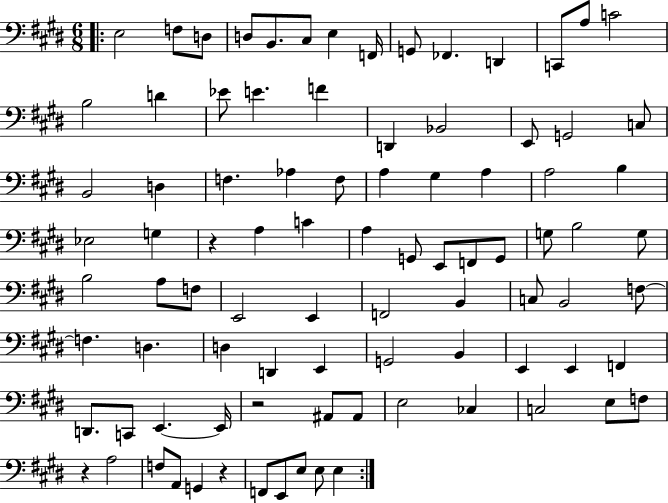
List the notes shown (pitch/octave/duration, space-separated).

E3/h F3/e D3/e D3/e B2/e. C#3/e E3/q F2/s G2/e Fb2/q. D2/q C2/e A3/e C4/h B3/h D4/q Eb4/e E4/q. F4/q D2/q Bb2/h E2/e G2/h C3/e B2/h D3/q F3/q. Ab3/q F3/e A3/q G#3/q A3/q A3/h B3/q Eb3/h G3/q R/q A3/q C4/q A3/q G2/e E2/e F2/e G2/e G3/e B3/h G3/e B3/h A3/e F3/e E2/h E2/q F2/h B2/q C3/e B2/h F3/e F3/q. D3/q. D3/q D2/q E2/q G2/h B2/q E2/q E2/q F2/q D2/e. C2/e E2/q. E2/s R/h A#2/e A#2/e E3/h Cb3/q C3/h E3/e F3/e R/q A3/h F3/e A2/e G2/q R/q F2/e E2/e E3/e E3/e E3/q